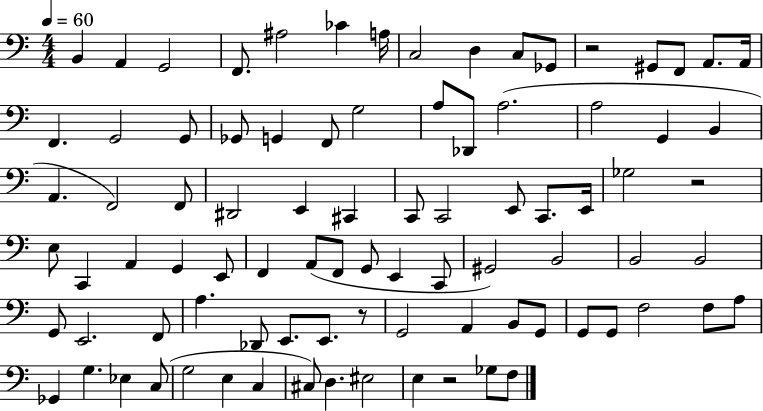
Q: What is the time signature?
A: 4/4